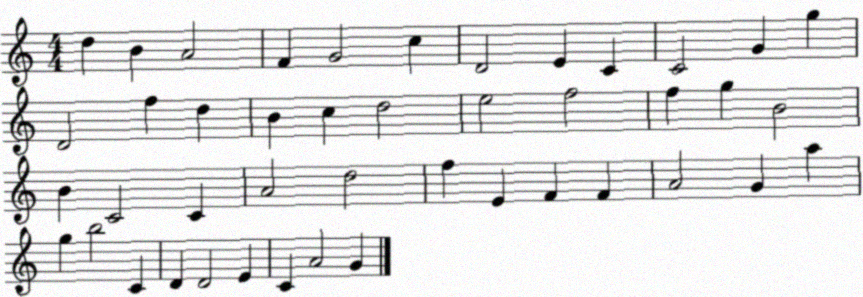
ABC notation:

X:1
T:
M:4/4
L:1/8
K:C
d2 B2 A4 | F2 G4 c2 | D4 E2 C2 | C4 G2 g2 |
D4 f2 d2 | B2 c2 d4 | e4 f4 | f2 g2 B4 |
B2 C4 C2 | A4 d4 | f2 E2 F2 F2 | A4 G2 a2 |
g2 b4 C2 | D2 D4 E2 | C2 A4 G2 |]